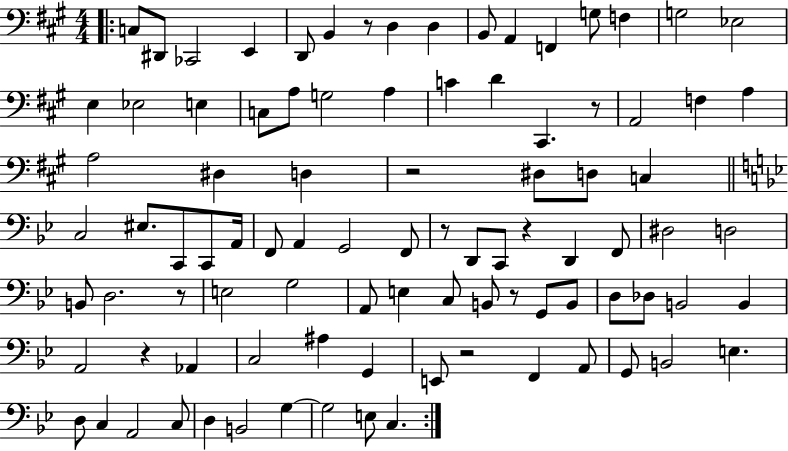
X:1
T:
M:4/4
L:1/8
K:A clef=bass
|: =C, ^D,, _C,,4 E,,2 | D,, B,,2 z D,2 D,2 | B,, A,,2 =F,,2 =G, =F,2 | =G,4 _E,4 |
E,2 _E,4 =E,2 | =C, A, =G,4 A,2 | =C2 D2 ^C,,3 z | A,,4 =F,2 A,2 |
A,4 ^D,2 =D,2 | z4 ^D, =D, =C,2 ||
K:Bb clef=bass
C,4 ^E,3/2 C,, C,, A,,/2 | F,, A,,2 G,,4 F,, | z D,, C,, z2 D,,2 F,, | ^D,4 =D,4 |
=B,, D,6 z | =E,4 G,4 | A,, =E,2 C, =B,, z G,, =B,, | D, _D, =B,,4 =B,,2 |
A,,4 z2 _A,,2 | C,4 ^A,2 G,,2 | =E,, z4 F,,2 A,, | G,, =B,,4 =E,3 |
D, C,2 A,,4 C, | D,2 =B,,4 G,2- | G,4 =E, C,3 :|